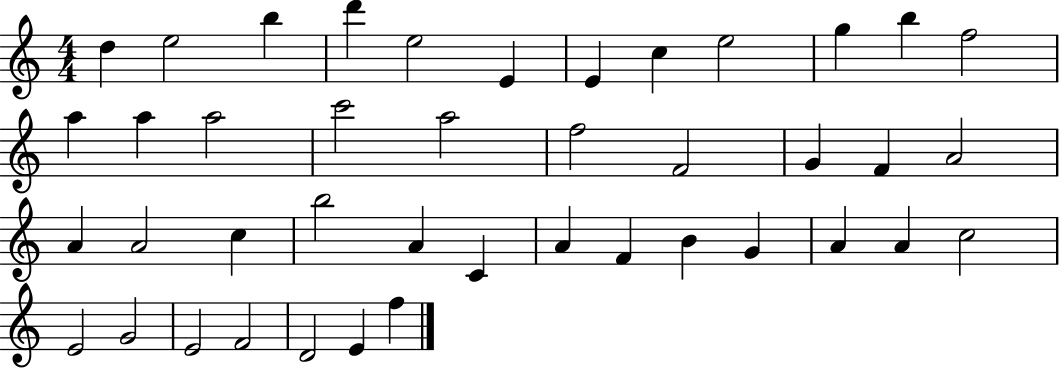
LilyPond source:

{
  \clef treble
  \numericTimeSignature
  \time 4/4
  \key c \major
  d''4 e''2 b''4 | d'''4 e''2 e'4 | e'4 c''4 e''2 | g''4 b''4 f''2 | \break a''4 a''4 a''2 | c'''2 a''2 | f''2 f'2 | g'4 f'4 a'2 | \break a'4 a'2 c''4 | b''2 a'4 c'4 | a'4 f'4 b'4 g'4 | a'4 a'4 c''2 | \break e'2 g'2 | e'2 f'2 | d'2 e'4 f''4 | \bar "|."
}